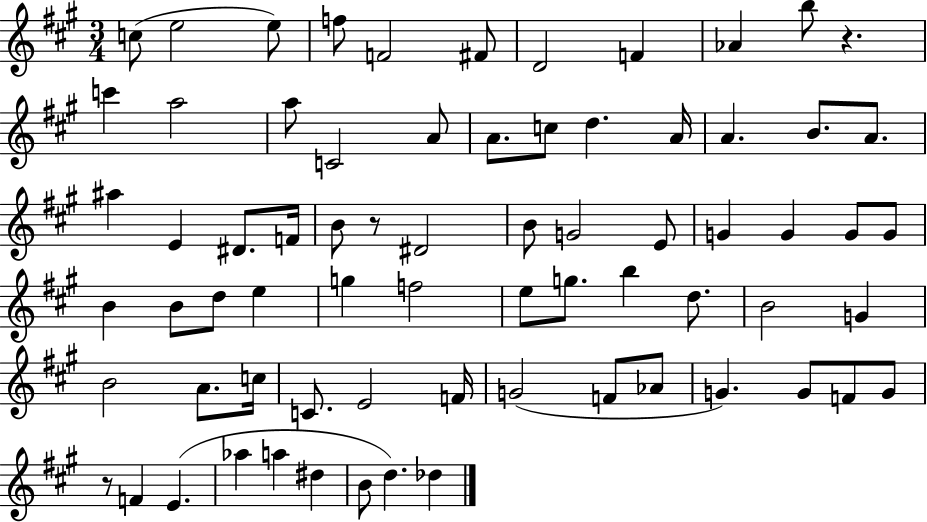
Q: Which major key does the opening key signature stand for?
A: A major